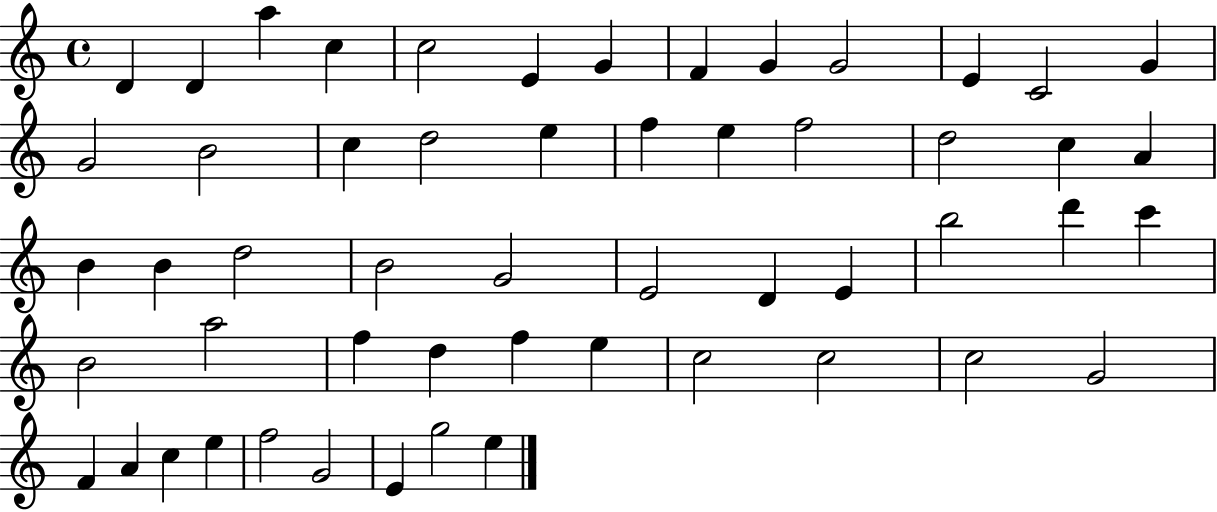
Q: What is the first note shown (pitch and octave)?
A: D4